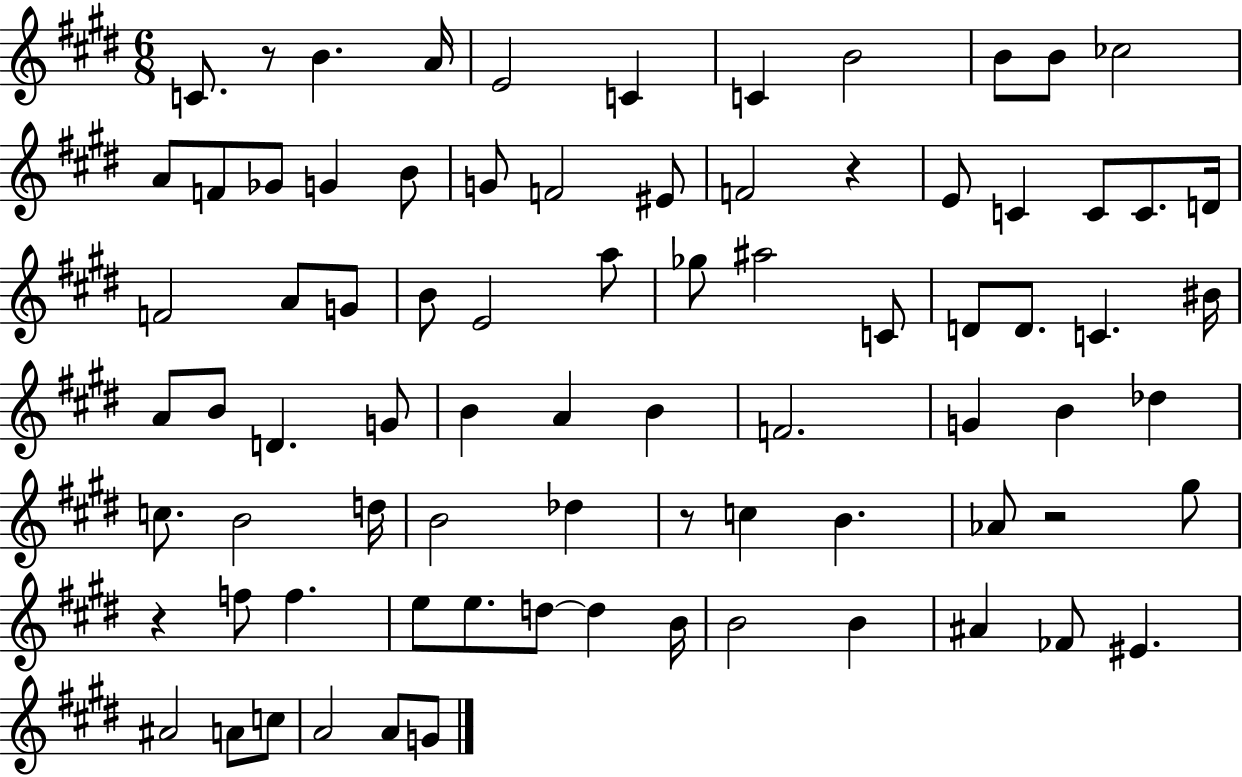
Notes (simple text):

C4/e. R/e B4/q. A4/s E4/h C4/q C4/q B4/h B4/e B4/e Cb5/h A4/e F4/e Gb4/e G4/q B4/e G4/e F4/h E#4/e F4/h R/q E4/e C4/q C4/e C4/e. D4/s F4/h A4/e G4/e B4/e E4/h A5/e Gb5/e A#5/h C4/e D4/e D4/e. C4/q. B#4/s A4/e B4/e D4/q. G4/e B4/q A4/q B4/q F4/h. G4/q B4/q Db5/q C5/e. B4/h D5/s B4/h Db5/q R/e C5/q B4/q. Ab4/e R/h G#5/e R/q F5/e F5/q. E5/e E5/e. D5/e D5/q B4/s B4/h B4/q A#4/q Fb4/e E#4/q. A#4/h A4/e C5/e A4/h A4/e G4/e